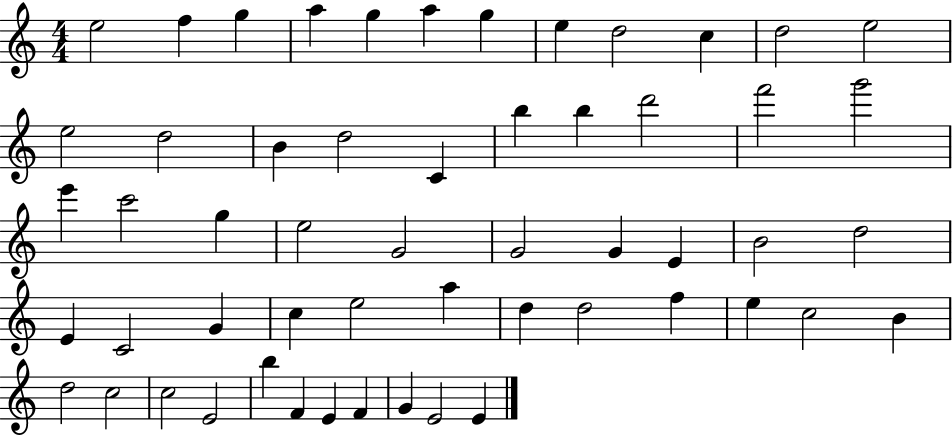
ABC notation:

X:1
T:
M:4/4
L:1/8
K:C
e4 f2 g2 | a2 g2 a2 g2 | e2 d4 c2 | d4 e4 |
e4 d4 | B2 d4 C2 | b2 b2 d'4 | f'4 g'4 |
e'2 c'4 g2 | e4 G4 | G4 G2 E2 | B4 d4 |
E2 C4 G2 | c2 e4 a2 | d2 d4 f2 | e2 c4 B2 |
d4 c4 | c4 E4 | b2 F2 E2 F2 | G2 E4 E2 |]